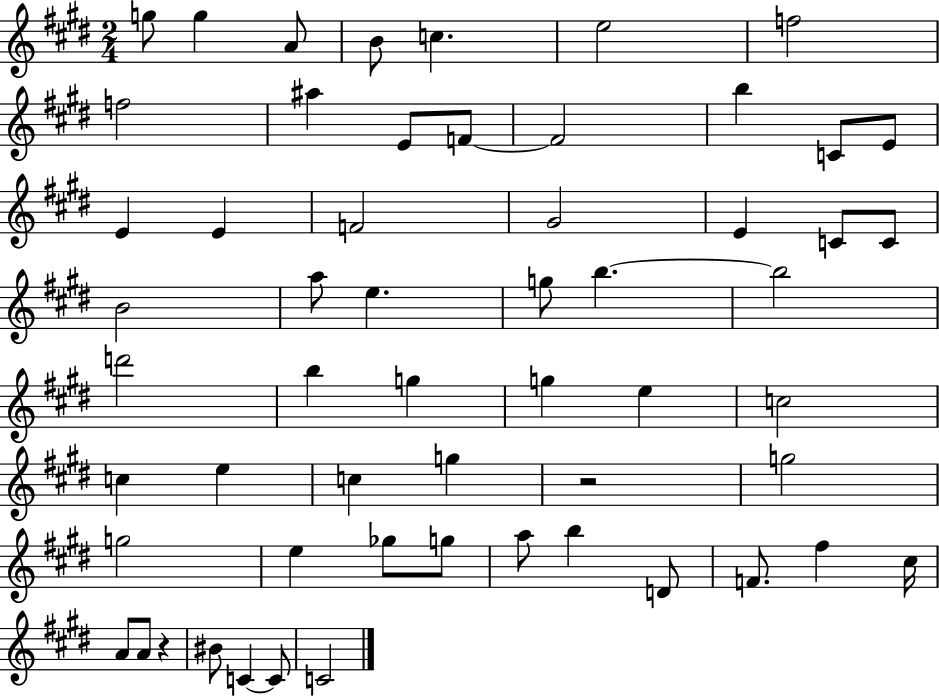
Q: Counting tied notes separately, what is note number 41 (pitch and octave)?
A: E5